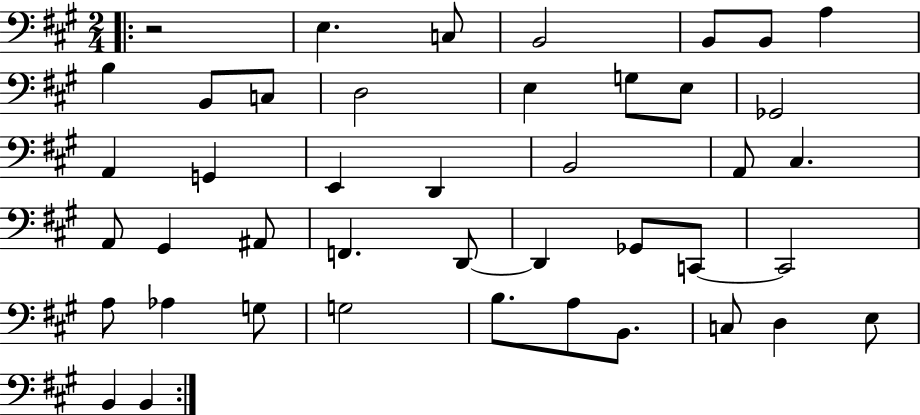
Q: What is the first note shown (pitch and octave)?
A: E3